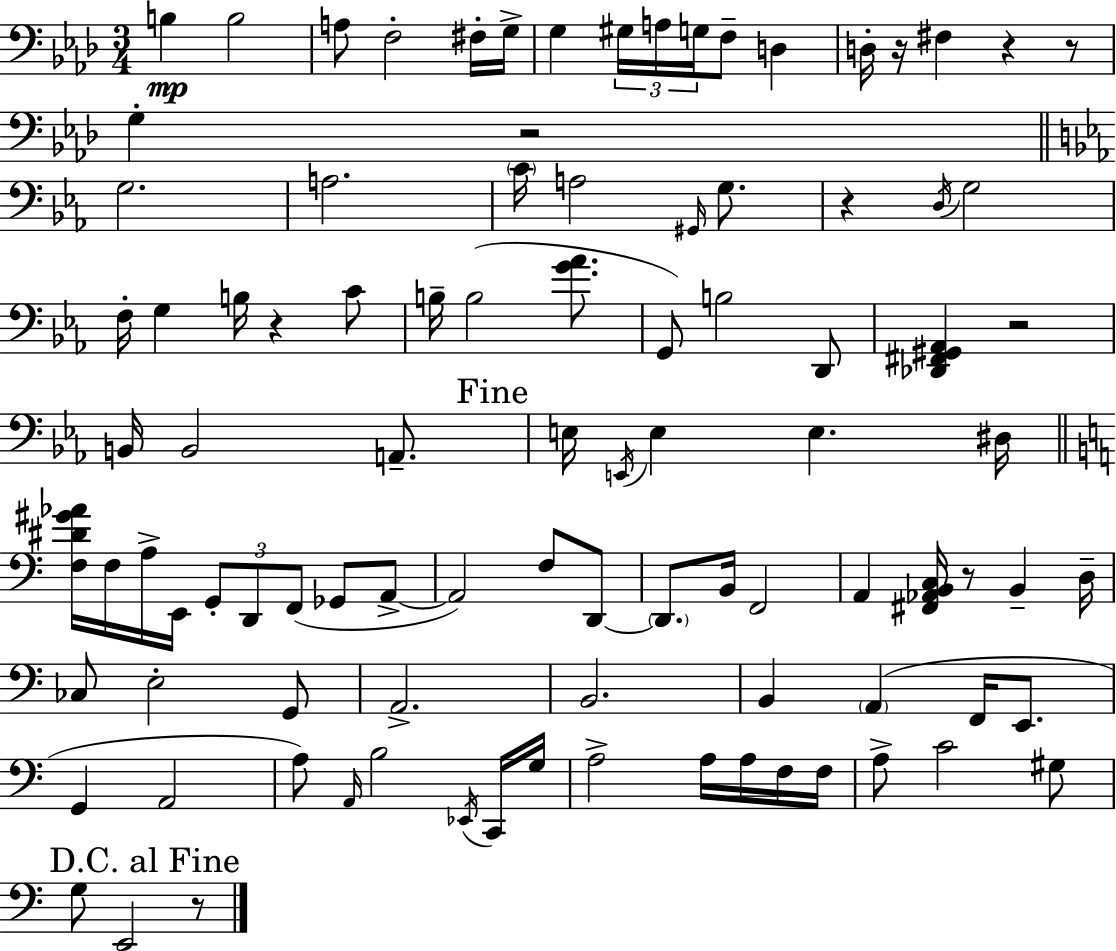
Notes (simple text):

B3/q B3/h A3/e F3/h F#3/s G3/s G3/q 3(G#3/s A3/s G3/s) F3/e D3/q D3/s R/s F#3/q R/q R/e G3/q R/h G3/h. A3/h. C4/s A3/h {G#2/s} G3/e. R/q {D3/s} G3/h F3/s G3/q B3/s R/q C4/e B3/s B3/h [G4,Ab4]/e. G2/e B3/h D2/e [Db2,F#2,G#2,Ab2]/q R/h B2/s B2/h A2/e. E3/s {E2/s} E3/q E3/q. D#3/s [F3,D#4,G#4,Ab4]/s F3/s A3/s E2/s 3(G2/e D2/e F2/e) Gb2/e A2/e A2/h F3/e D2/e D2/e. B2/s F2/h A2/q [F#2,Ab2,B2,C3]/s R/e B2/q D3/s Cb3/e E3/h G2/e A2/h. B2/h. B2/q A2/q F2/s E2/e. G2/q A2/h A3/e {A2/s} B3/h {Eb2/s} C2/s G3/s A3/h A3/s A3/s F3/s F3/s A3/e C4/h G#3/e G3/e E2/h R/e